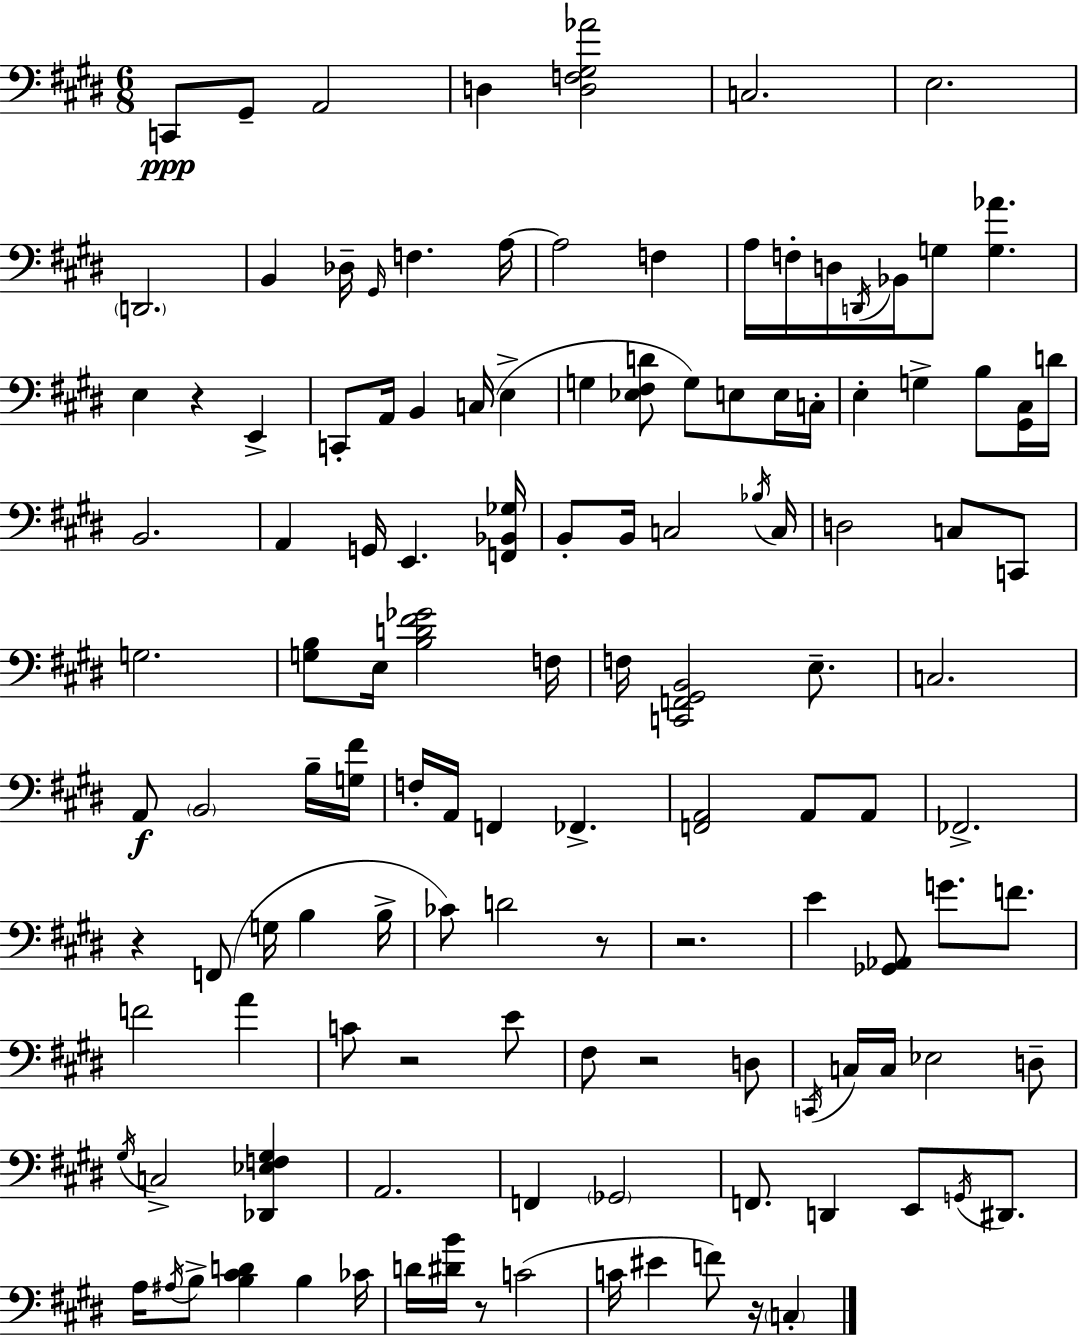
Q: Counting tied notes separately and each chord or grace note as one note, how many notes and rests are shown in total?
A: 127